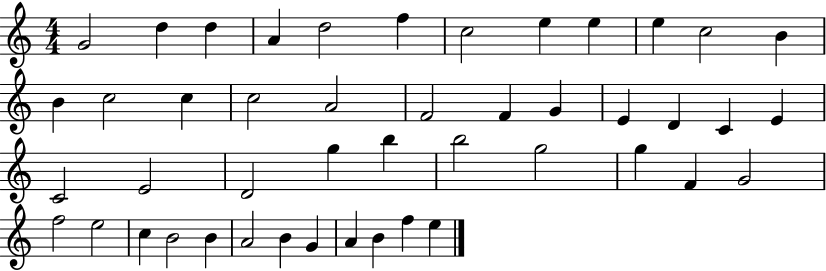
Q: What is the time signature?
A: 4/4